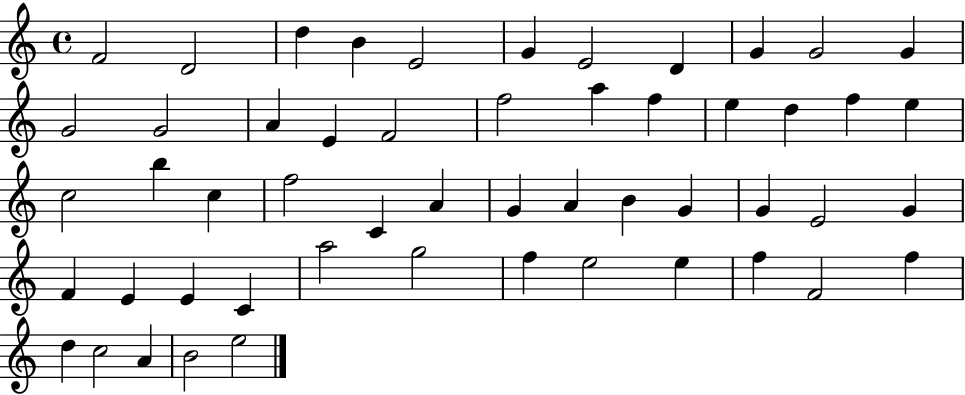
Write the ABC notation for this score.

X:1
T:
M:C
L:1/8
K:C
F4 D4 | d2 B2 E4 | G2 E4 D2 | G2 G4 G2 |
G4 G4 | A2 E2 F4 | f4 a2 f2 | e2 d2 f2 e2 |
c4 b2 c2 | f4 C2 A2 | G2 A2 B2 G2 | G2 E4 G2 |
F2 E2 E2 C2 | a4 g4 | f2 e4 e2 | f2 F4 f2 |
d2 c4 A2 | B4 e4 |]